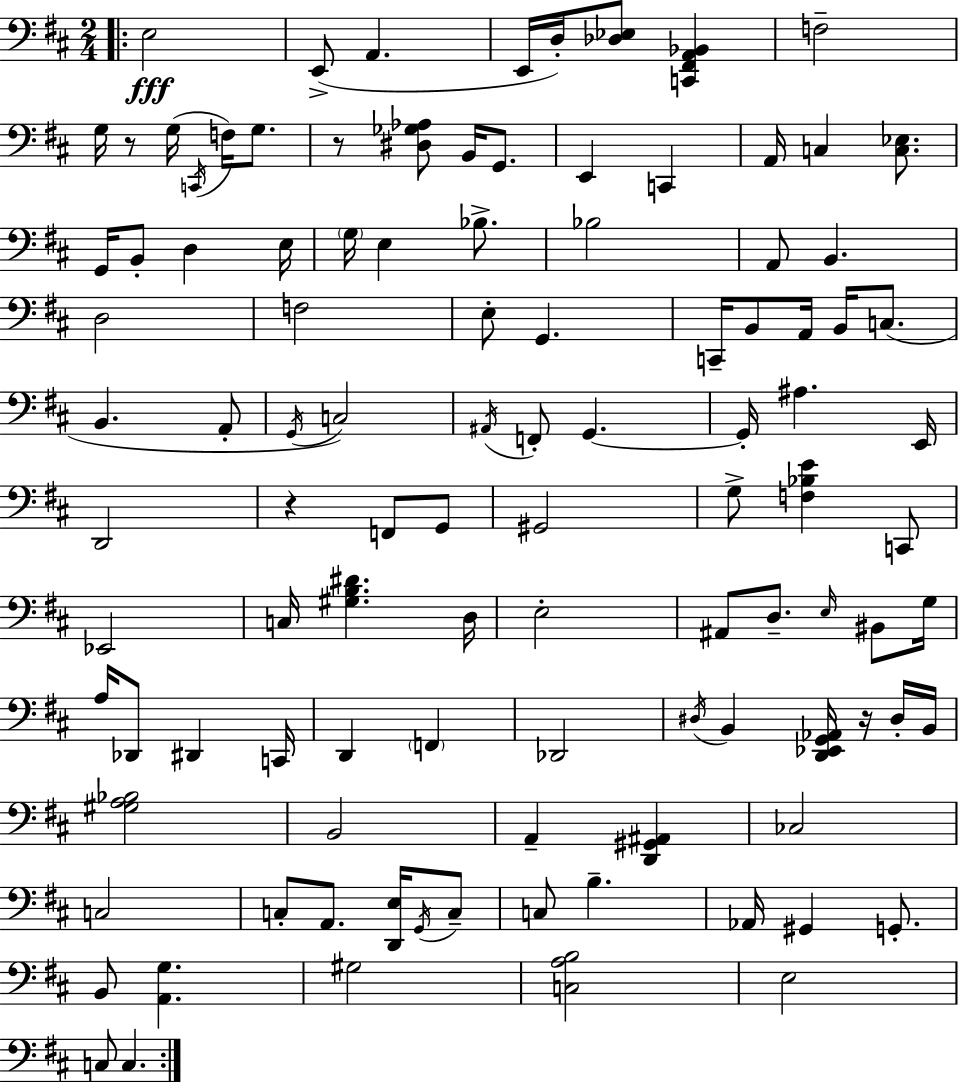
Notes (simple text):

E3/h E2/e A2/q. E2/s D3/s [Db3,Eb3]/e [C2,F#2,A2,Bb2]/q F3/h G3/s R/e G3/s {C2/s} F3/s G3/e. R/e [D#3,Gb3,Ab3]/e B2/s G2/e. E2/q C2/q A2/s C3/q [C3,Eb3]/e. G2/s B2/e D3/q E3/s G3/s E3/q Bb3/e. Bb3/h A2/e B2/q. D3/h F3/h E3/e G2/q. C2/s B2/e A2/s B2/s C3/e. B2/q. A2/e {G2/s} C3/h {A#2/s} F2/e G2/q. G2/s A#3/q. E2/s D2/h R/q F2/e G2/e G#2/h G3/e [F3,Bb3,E4]/q C2/e Eb2/h C3/s [G#3,B3,D#4]/q. D3/s E3/h A#2/e D3/e. {E3/s} B#2/e G3/s A3/s Db2/e D#2/q C2/s D2/q F2/q Db2/h {D#3/s} B2/q [D2,Eb2,G2,Ab2]/s R/s D#3/s B2/s [G#3,A3,Bb3]/h B2/h A2/q [D2,G#2,A#2]/q Cb3/h C3/h C3/e A2/e. [D2,E3]/s {G2/s} C3/e C3/e B3/q. Ab2/s G#2/q G2/e. B2/e [A2,G3]/q. G#3/h [C3,A3,B3]/h E3/h C3/e C3/q.